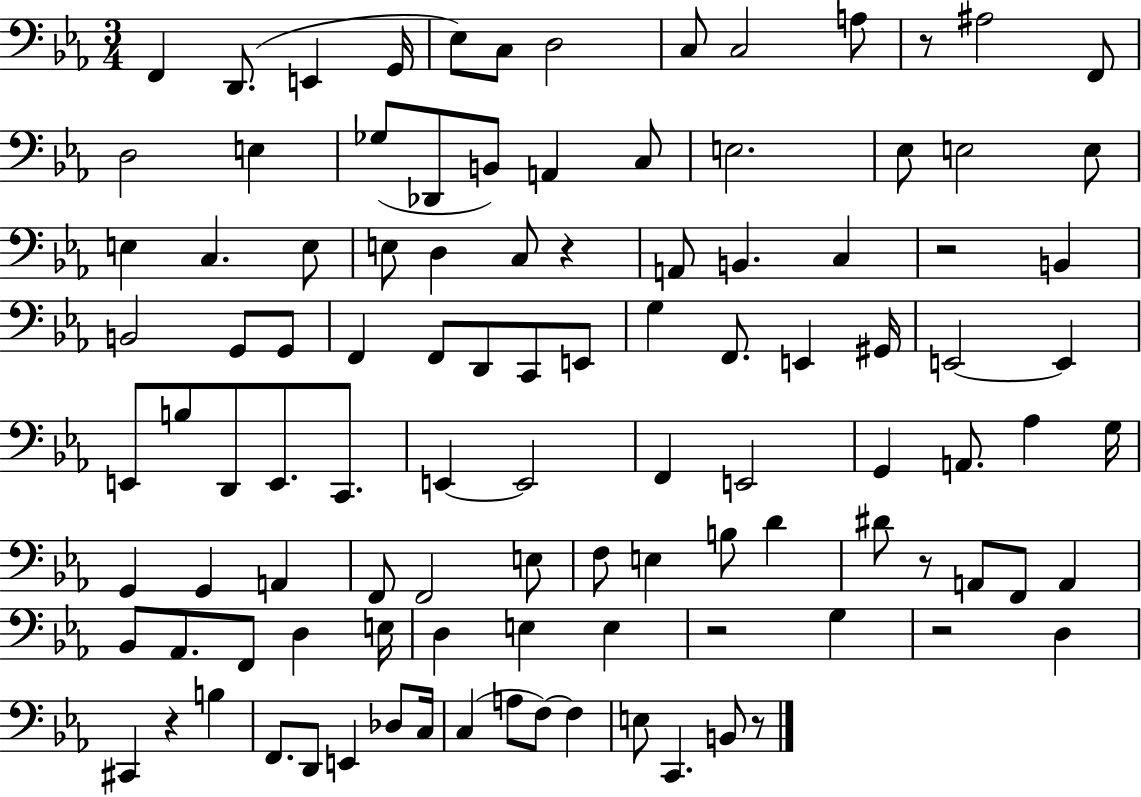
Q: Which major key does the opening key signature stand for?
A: Eb major